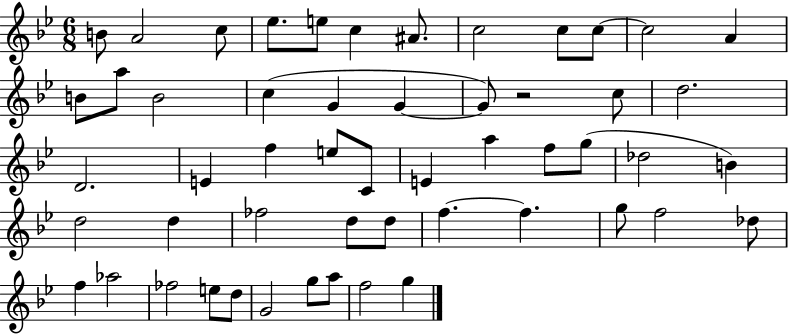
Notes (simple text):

B4/e A4/h C5/e Eb5/e. E5/e C5/q A#4/e. C5/h C5/e C5/e C5/h A4/q B4/e A5/e B4/h C5/q G4/q G4/q G4/e R/h C5/e D5/h. D4/h. E4/q F5/q E5/e C4/e E4/q A5/q F5/e G5/e Db5/h B4/q D5/h D5/q Fb5/h D5/e D5/e F5/q. F5/q. G5/e F5/h Db5/e F5/q Ab5/h Fb5/h E5/e D5/e G4/h G5/e A5/e F5/h G5/q